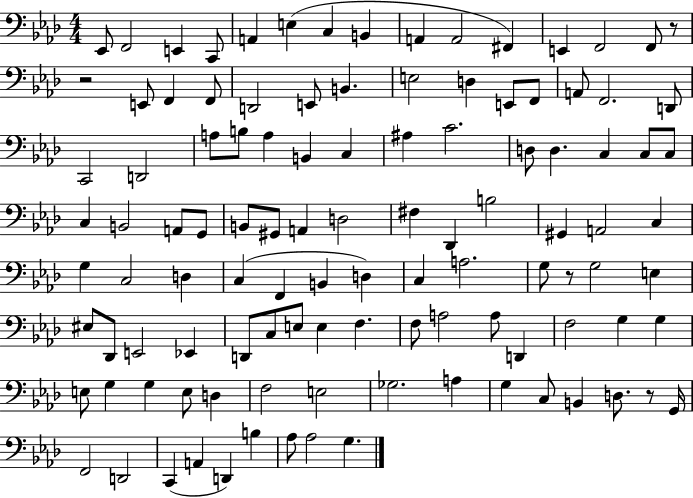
Eb2/e F2/h E2/q C2/e A2/q E3/q C3/q B2/q A2/q A2/h F#2/q E2/q F2/h F2/e R/e R/h E2/e F2/q F2/e D2/h E2/e B2/q. E3/h D3/q E2/e F2/e A2/e F2/h. D2/e C2/h D2/h A3/e B3/e A3/q B2/q C3/q A#3/q C4/h. D3/e D3/q. C3/q C3/e C3/e C3/q B2/h A2/e G2/e B2/e G#2/e A2/q D3/h F#3/q Db2/q B3/h G#2/q A2/h C3/q G3/q C3/h D3/q C3/q F2/q B2/q D3/q C3/q A3/h. G3/e R/e G3/h E3/q E#3/e Db2/e E2/h Eb2/q D2/e C3/e E3/e E3/q F3/q. F3/e A3/h A3/e D2/q F3/h G3/q G3/q E3/e G3/q G3/q E3/e D3/q F3/h E3/h Gb3/h. A3/q G3/q C3/e B2/q D3/e. R/e G2/s F2/h D2/h C2/q A2/q D2/q B3/q Ab3/e Ab3/h G3/q.